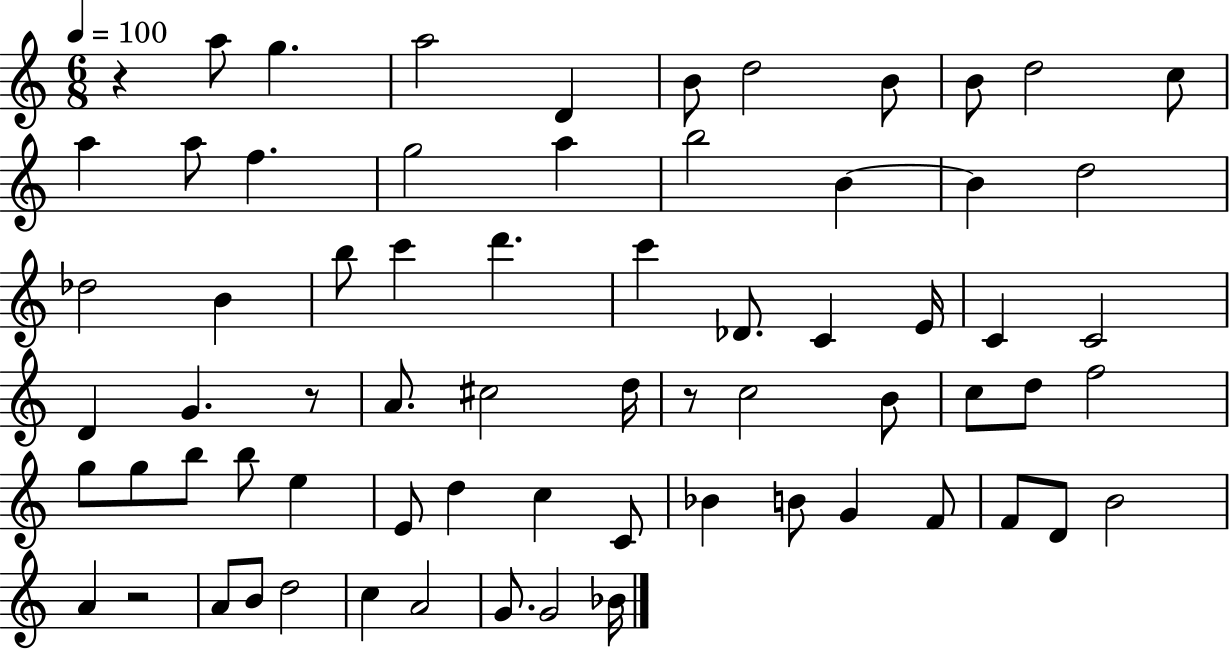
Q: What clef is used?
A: treble